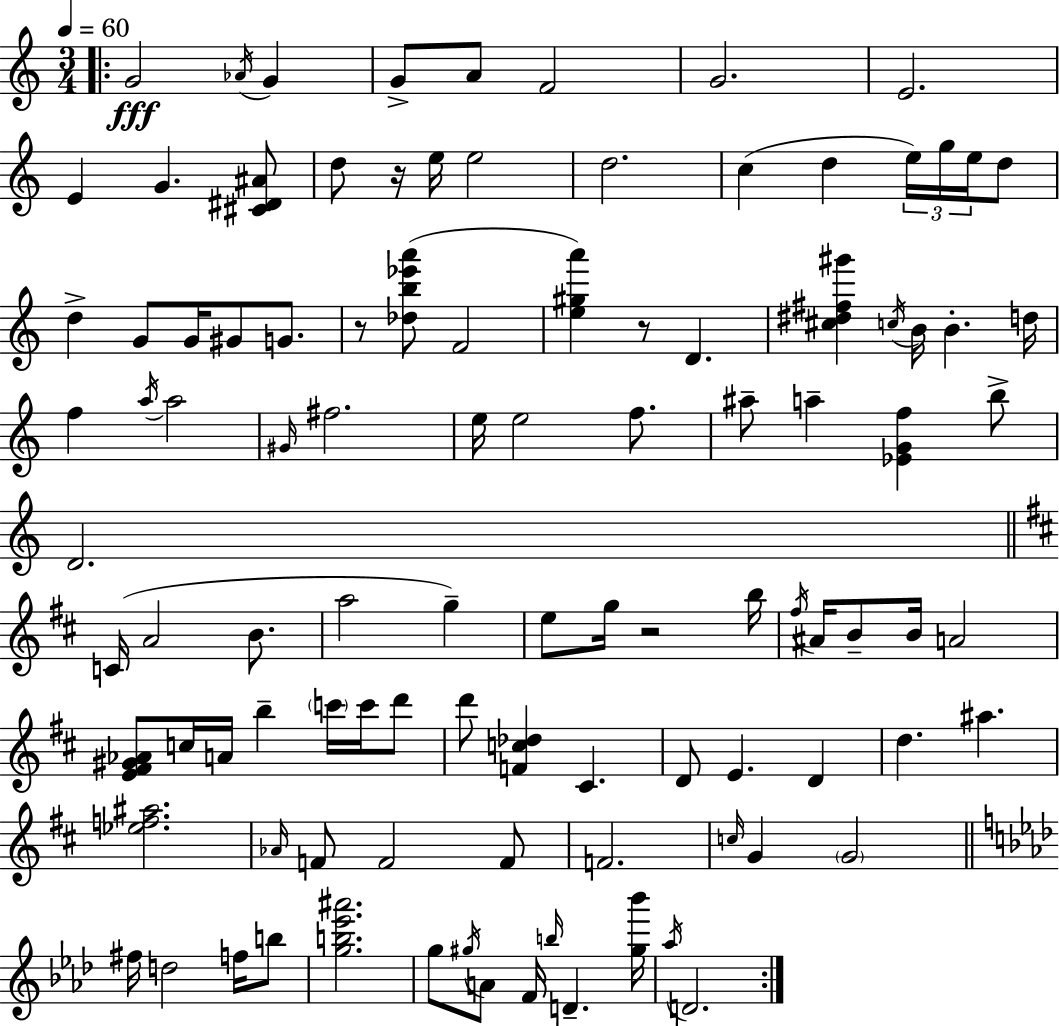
G4/h {Ab4/s} G4/q G4/e A4/e F4/h G4/h. E4/h. E4/q G4/q. [C#4,D#4,A#4]/e D5/e R/s E5/s E5/h D5/h. C5/q D5/q 3(E5/s G5/s E5/s) D5/e D5/q G4/e G4/s G#4/e G4/e. R/e [Db5,B5,Eb6,A6]/e F4/h [E5,G#5,A6]/q R/e D4/q. [C#5,D#5,F#5,G#6]/q {C5/s} B4/s B4/q. D5/s F5/q {A5/s} A5/h {G#4/s} F#5/h. E5/s E5/h F5/e. A#5/e A5/q [Eb4,G4,F5]/q B5/e D4/h. C4/s A4/h B4/e. A5/h G5/q E5/e G5/s R/h B5/s {F#5/s} A#4/s B4/e B4/s A4/h [E4,F#4,G#4,Ab4]/e C5/s A4/s B5/q C6/s C6/s D6/e D6/e [F4,C5,Db5]/q C#4/q. D4/e E4/q. D4/q D5/q. A#5/q. [Eb5,F5,A#5]/h. {Ab4/s} F4/e F4/h F4/e F4/h. {C5/s} G4/q G4/h F#5/s D5/h F5/s B5/e [G5,B5,Eb6,A#6]/h. G5/e {G#5/s} A4/e F4/s {B5/s} D4/q. [G#5,Bb6]/s {Ab5/s} D4/h.